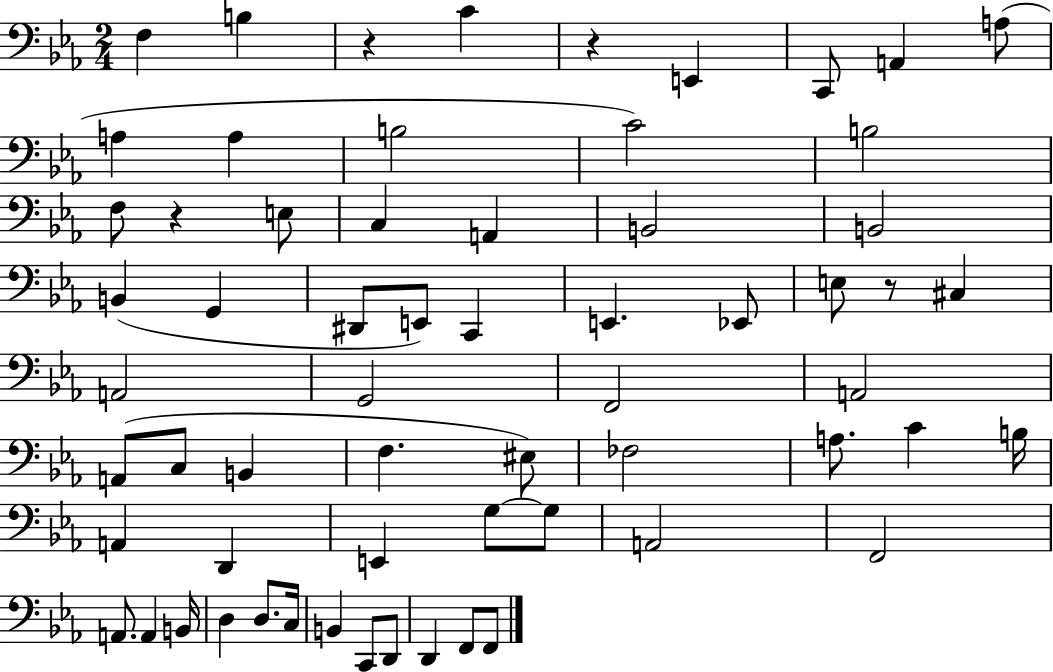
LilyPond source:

{
  \clef bass
  \numericTimeSignature
  \time 2/4
  \key ees \major
  f4 b4 | r4 c'4 | r4 e,4 | c,8 a,4 a8( | \break a4 a4 | b2 | c'2) | b2 | \break f8 r4 e8 | c4 a,4 | b,2 | b,2 | \break b,4( g,4 | dis,8 e,8) c,4 | e,4. ees,8 | e8 r8 cis4 | \break a,2 | g,2 | f,2 | a,2 | \break a,8( c8 b,4 | f4. eis8) | fes2 | a8. c'4 b16 | \break a,4 d,4 | e,4 g8~ g8 | a,2 | f,2 | \break a,8. a,4 b,16 | d4 d8. c16 | b,4 c,8 d,8 | d,4 f,8 f,8 | \break \bar "|."
}